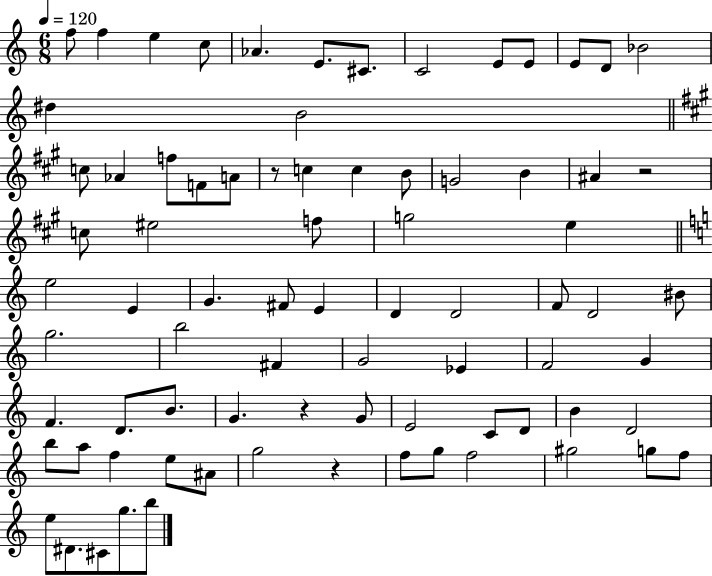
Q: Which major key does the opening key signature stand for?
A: C major